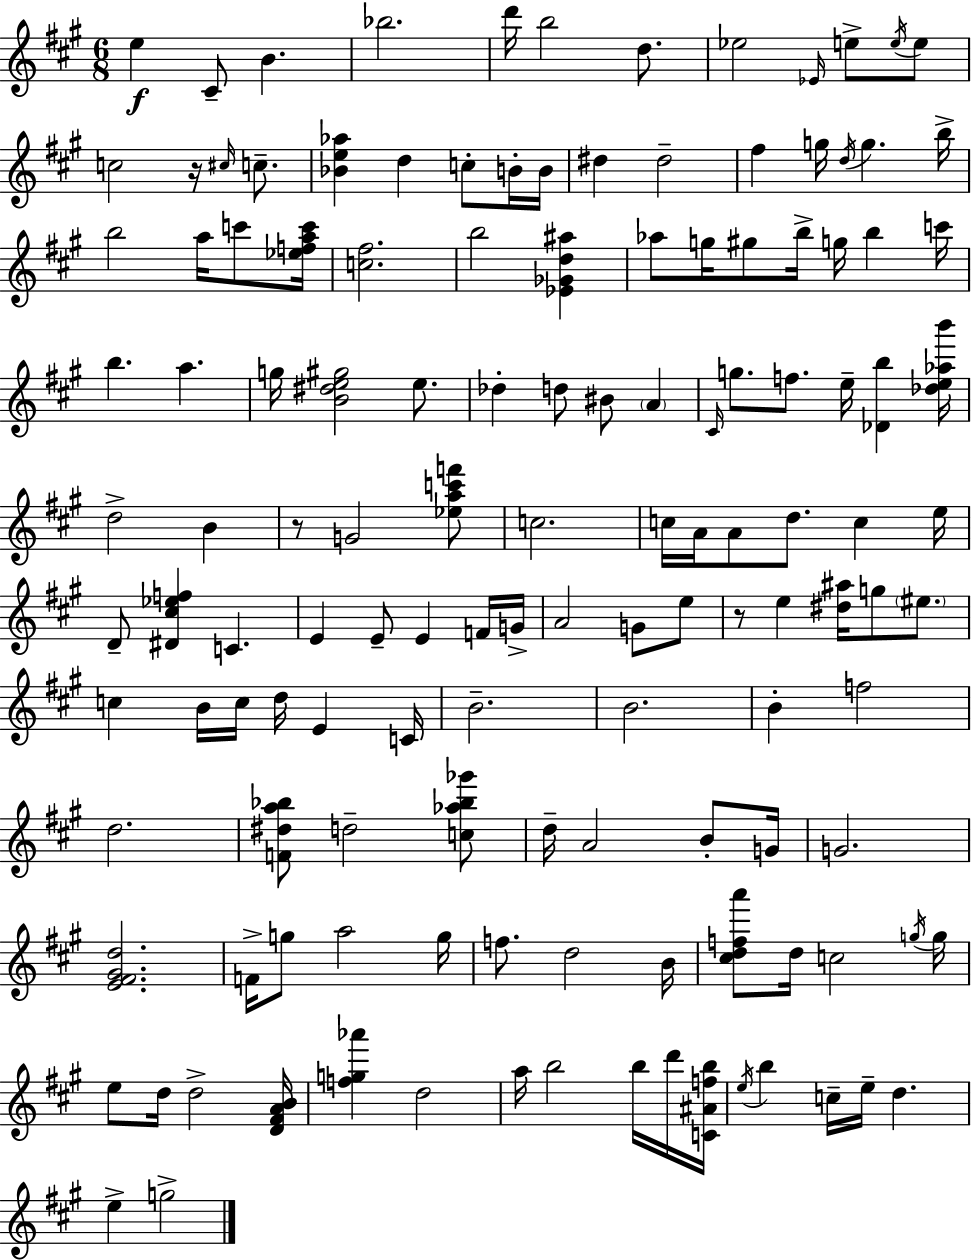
{
  \clef treble
  \numericTimeSignature
  \time 6/8
  \key a \major
  e''4\f cis'8-- b'4. | bes''2. | d'''16 b''2 d''8. | ees''2 \grace { ees'16 } e''8-> \acciaccatura { e''16 } e''8 | \break c''2 r16 \grace { cis''16 } c''8.-- | <bes' e'' aes''>4 d''4 c''8-. b'16-. b'16 | dis''4 dis''2-- | fis''4 g''16 \acciaccatura { d''16 } g''4. b''16-> | \break b''2 a''16 c'''8 <ees'' f'' a'' c'''>16 | <c'' fis''>2. | b''2 <ees' ges' d'' ais''>4 | aes''8 g''16 gis''8 b''16-> g''16 b''4 c'''16 | \break b''4. a''4. | g''16 <b' dis'' e'' gis''>2 e''8. | des''4-. d''8 bis'8 \parenthesize a'4 | \grace { cis'16 } g''8. f''8. e''16-- <des' b''>4 <des'' e'' aes'' b'''>16 | \break d''2-> b'4 | r8 g'2 <ees'' a'' c''' f'''>8 | c''2. | c''16 a'16 a'8 d''8. c''4 e''16 | \break d'8-- <dis' cis'' ees'' f''>4 c'4. | e'4 e'8-- e'4 f'16 g'16-> | a'2 g'8 e''8 | r8 e''4 <dis'' ais''>16 g''8 \parenthesize eis''8. | \break c''4 b'16 c''16 d''16 e'4 c'16 | b'2.-- | b'2. | b'4-. f''2 | \break d''2. | <f' dis'' a'' bes''>8 d''2-- <c'' aes'' bes'' ges'''>8 | d''16-- a'2 b'8-. g'16 | g'2. | \break <e' fis' gis' d''>2. | f'16-> g''8 a''2 g''16 | f''8. d''2 b'16 | <cis'' d'' f'' a'''>8 d''16 c''2 \acciaccatura { g''16 } g''16 | \break e''8 d''16 d''2-> <d' fis' a' b'>16 | <f'' g'' aes'''>4 d''2 | a''16 b''2 b''16 d'''16 <c' ais' f'' b''>16 | \acciaccatura { e''16 } b''4 c''16-- e''16-- d''4. | \break e''4-> g''2-> | \bar "|."
}